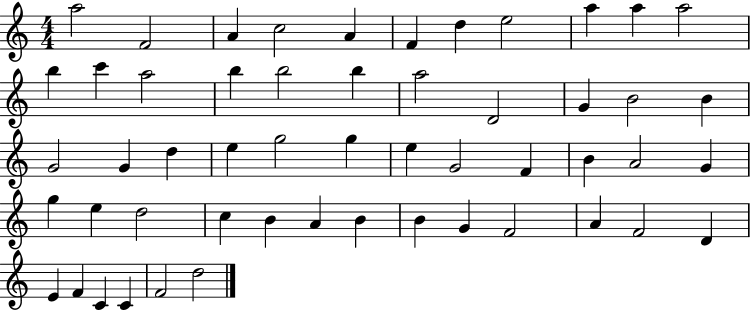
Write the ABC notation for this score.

X:1
T:
M:4/4
L:1/8
K:C
a4 F4 | A2 c4 A2 | F2 d2 e4 | a2 a2 a4 |
b2 c'2 a4 | b2 b4 b2 | a4 D4 | G2 B4 B2 |
G4 G2 d2 | e2 g4 g2 | e2 G4 F2 | B2 A4 G2 |
g2 e2 d4 | c2 B2 A2 B2 | B2 G2 F4 | A2 F4 D2 |
E2 F2 C2 C2 | F4 d4 |]